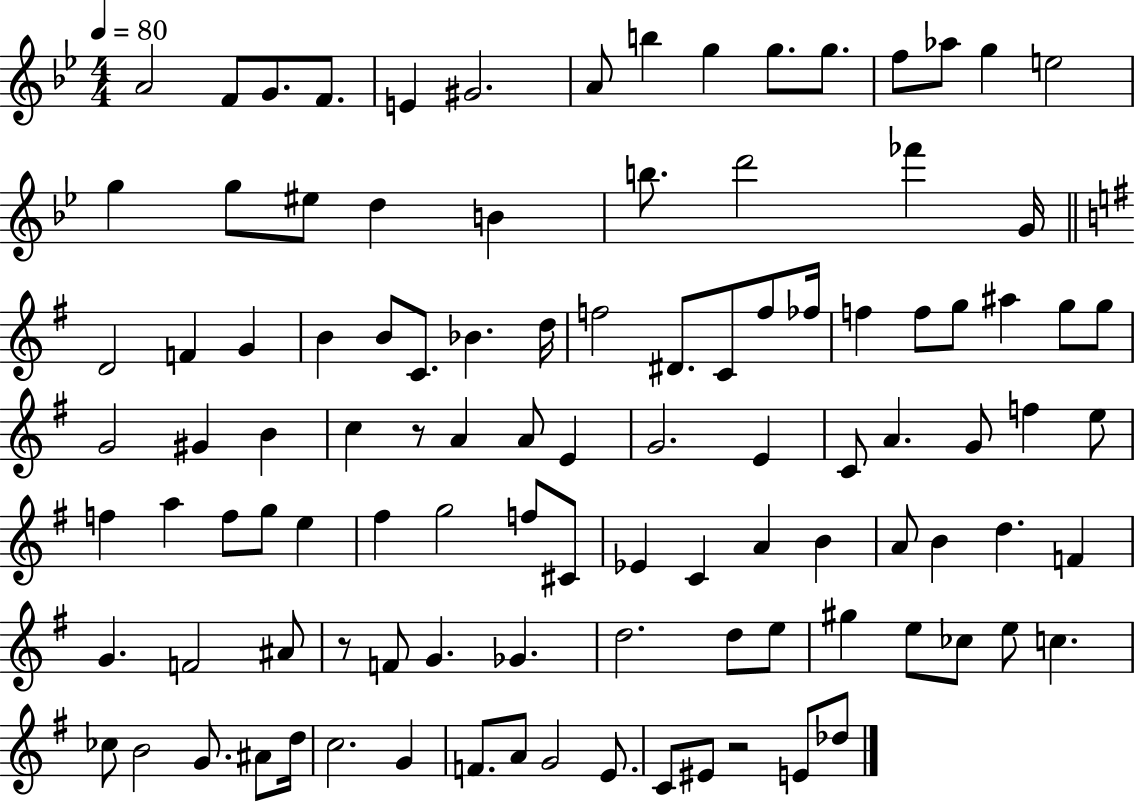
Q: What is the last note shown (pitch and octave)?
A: Db5